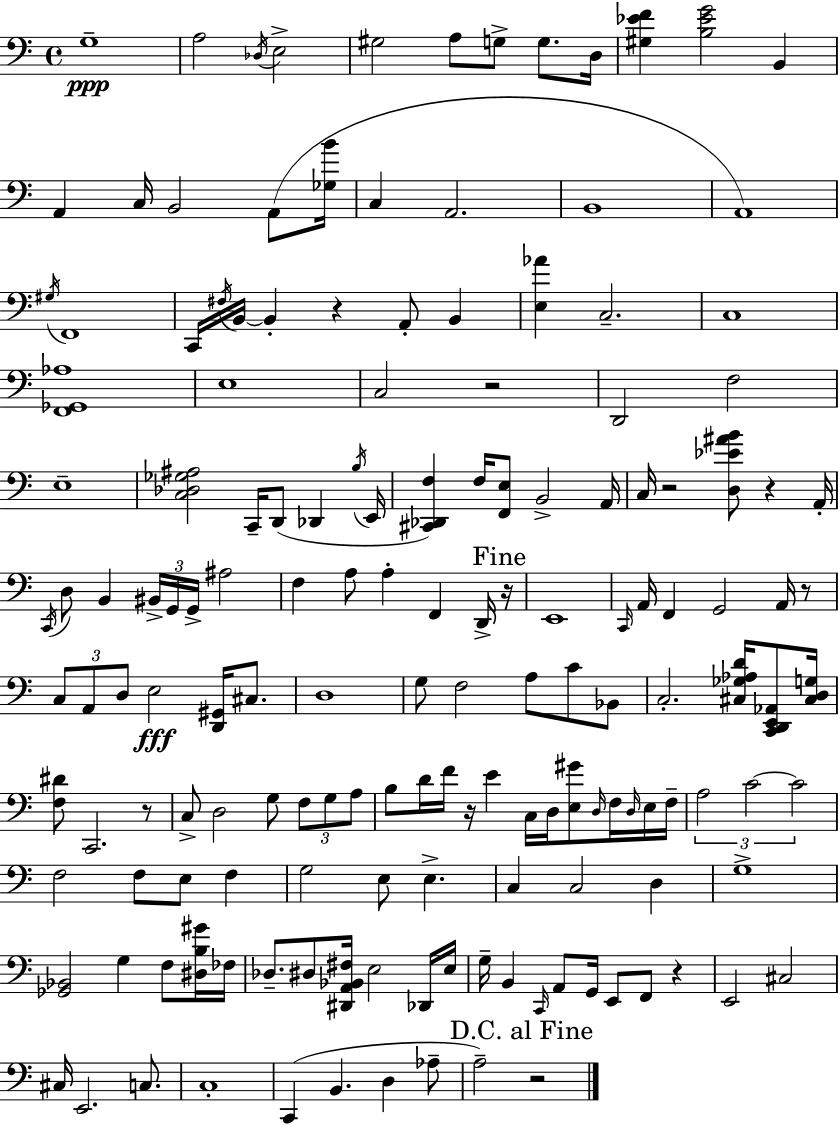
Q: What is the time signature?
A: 4/4